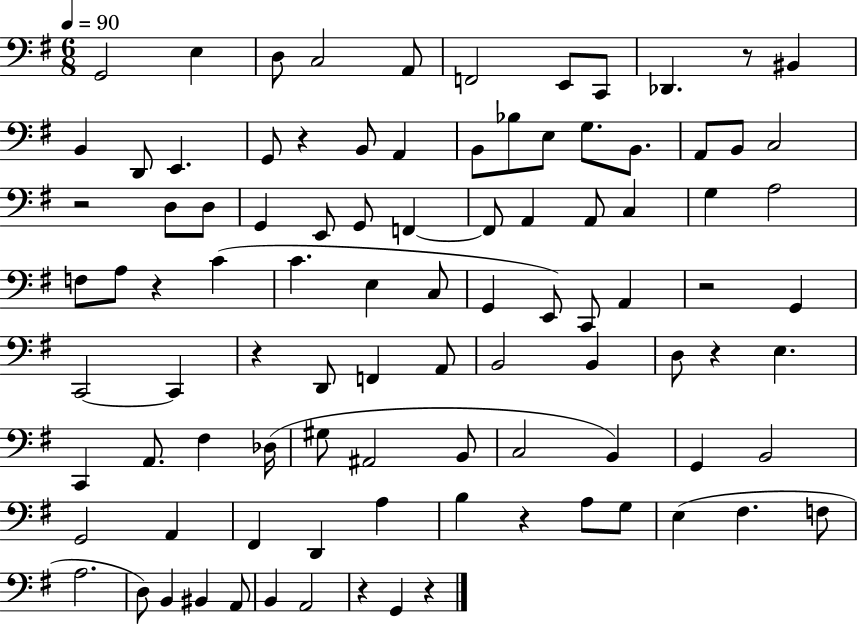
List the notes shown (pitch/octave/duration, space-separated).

G2/h E3/q D3/e C3/h A2/e F2/h E2/e C2/e Db2/q. R/e B#2/q B2/q D2/e E2/q. G2/e R/q B2/e A2/q B2/e Bb3/e E3/e G3/e. B2/e. A2/e B2/e C3/h R/h D3/e D3/e G2/q E2/e G2/e F2/q F2/e A2/q A2/e C3/q G3/q A3/h F3/e A3/e R/q C4/q C4/q. E3/q C3/e G2/q E2/e C2/e A2/q R/h G2/q C2/h C2/q R/q D2/e F2/q A2/e B2/h B2/q D3/e R/q E3/q. C2/q A2/e. F#3/q Db3/s G#3/e A#2/h B2/e C3/h B2/q G2/q B2/h G2/h A2/q F#2/q D2/q A3/q B3/q R/q A3/e G3/e E3/q F#3/q. F3/e A3/h. D3/e B2/q B#2/q A2/e B2/q A2/h R/q G2/q R/q